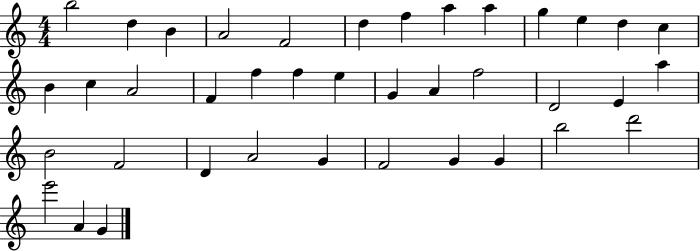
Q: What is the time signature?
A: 4/4